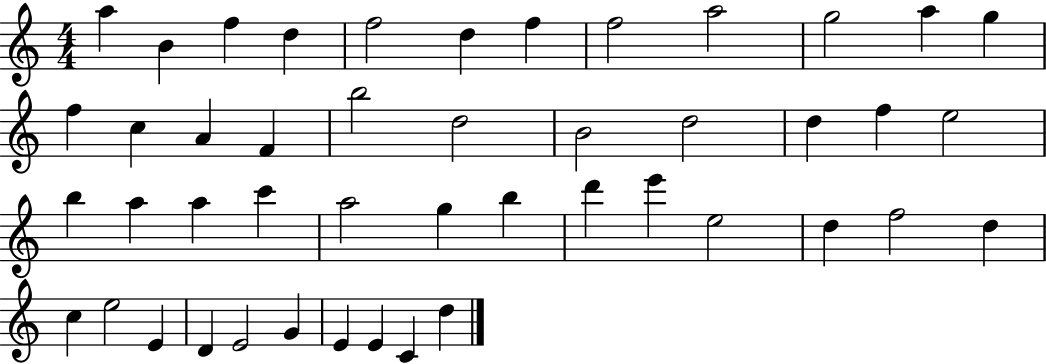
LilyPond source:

{
  \clef treble
  \numericTimeSignature
  \time 4/4
  \key c \major
  a''4 b'4 f''4 d''4 | f''2 d''4 f''4 | f''2 a''2 | g''2 a''4 g''4 | \break f''4 c''4 a'4 f'4 | b''2 d''2 | b'2 d''2 | d''4 f''4 e''2 | \break b''4 a''4 a''4 c'''4 | a''2 g''4 b''4 | d'''4 e'''4 e''2 | d''4 f''2 d''4 | \break c''4 e''2 e'4 | d'4 e'2 g'4 | e'4 e'4 c'4 d''4 | \bar "|."
}